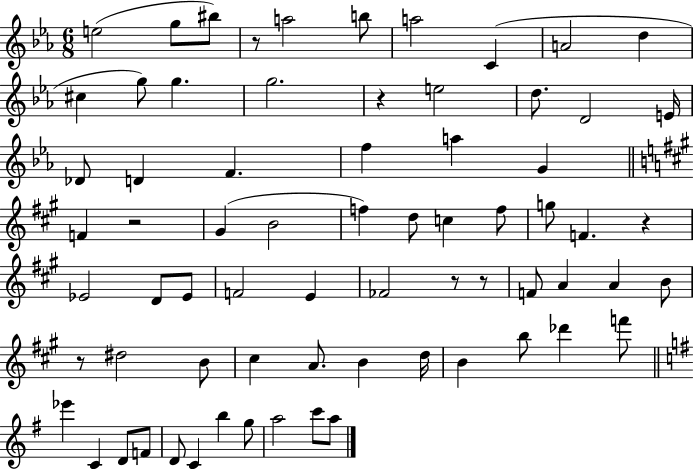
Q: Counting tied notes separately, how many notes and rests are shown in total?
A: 70